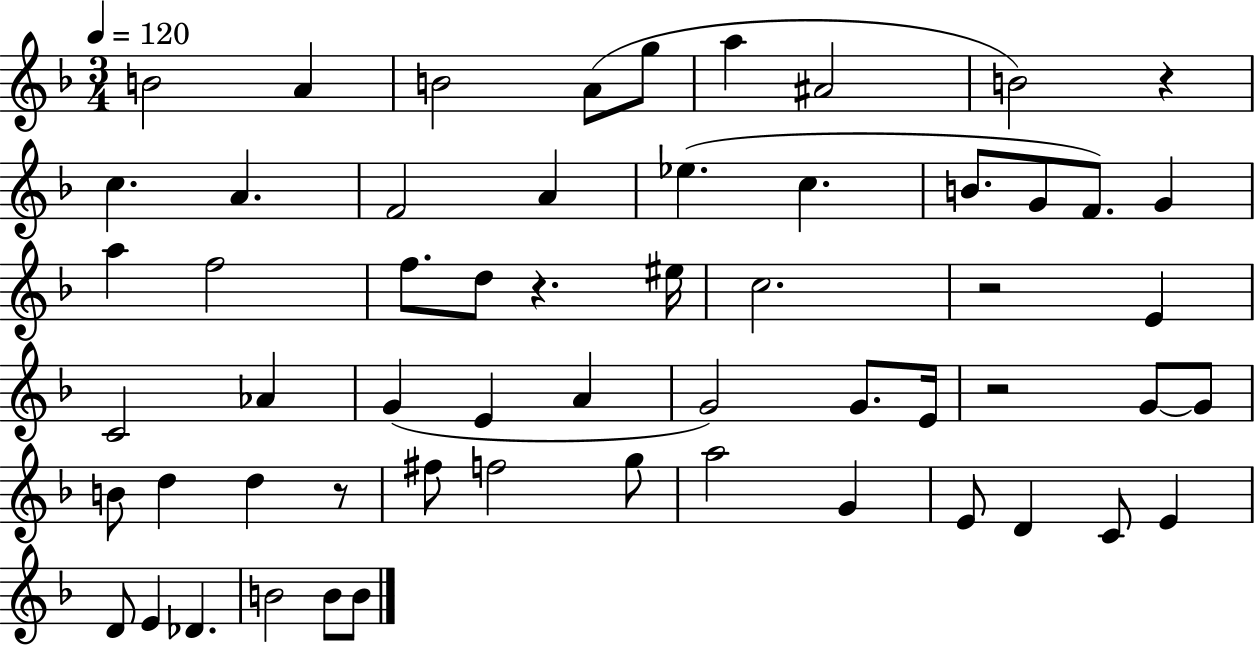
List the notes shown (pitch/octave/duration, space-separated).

B4/h A4/q B4/h A4/e G5/e A5/q A#4/h B4/h R/q C5/q. A4/q. F4/h A4/q Eb5/q. C5/q. B4/e. G4/e F4/e. G4/q A5/q F5/h F5/e. D5/e R/q. E#5/s C5/h. R/h E4/q C4/h Ab4/q G4/q E4/q A4/q G4/h G4/e. E4/s R/h G4/e G4/e B4/e D5/q D5/q R/e F#5/e F5/h G5/e A5/h G4/q E4/e D4/q C4/e E4/q D4/e E4/q Db4/q. B4/h B4/e B4/e